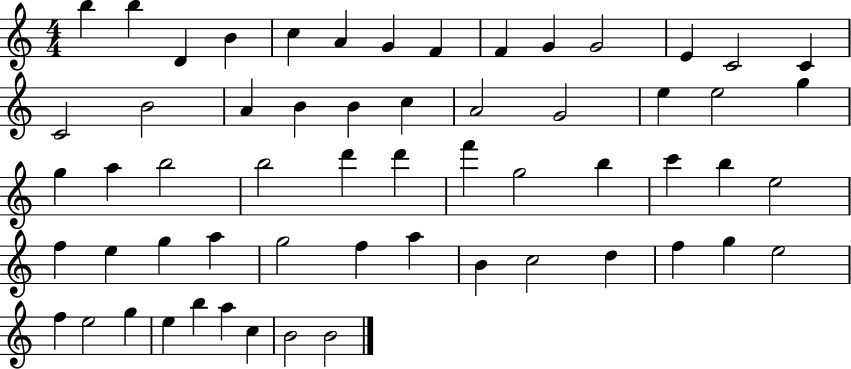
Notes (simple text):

B5/q B5/q D4/q B4/q C5/q A4/q G4/q F4/q F4/q G4/q G4/h E4/q C4/h C4/q C4/h B4/h A4/q B4/q B4/q C5/q A4/h G4/h E5/q E5/h G5/q G5/q A5/q B5/h B5/h D6/q D6/q F6/q G5/h B5/q C6/q B5/q E5/h F5/q E5/q G5/q A5/q G5/h F5/q A5/q B4/q C5/h D5/q F5/q G5/q E5/h F5/q E5/h G5/q E5/q B5/q A5/q C5/q B4/h B4/h